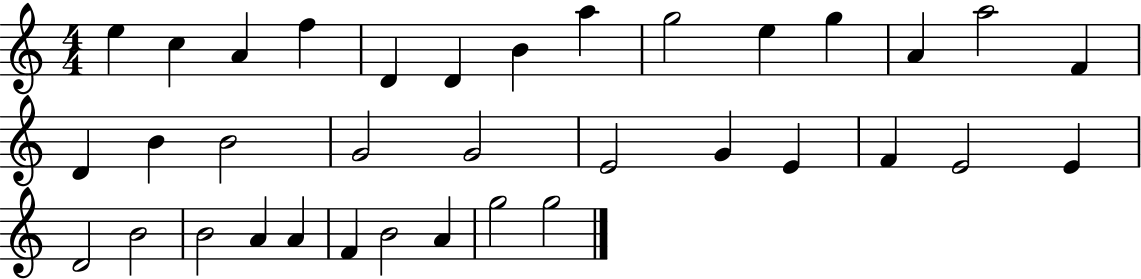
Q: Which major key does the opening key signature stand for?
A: C major